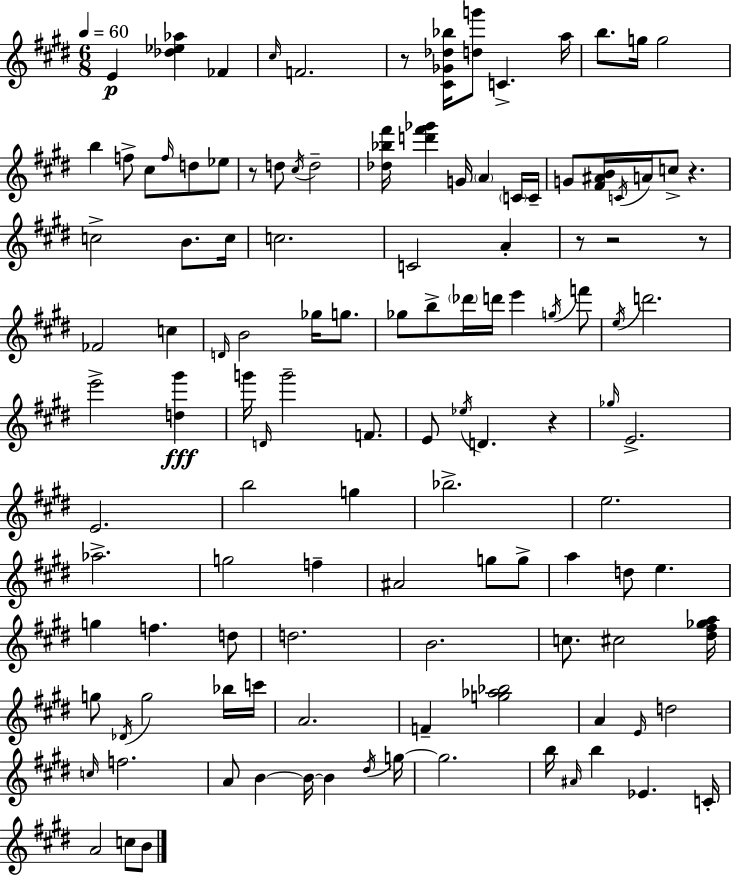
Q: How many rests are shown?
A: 7